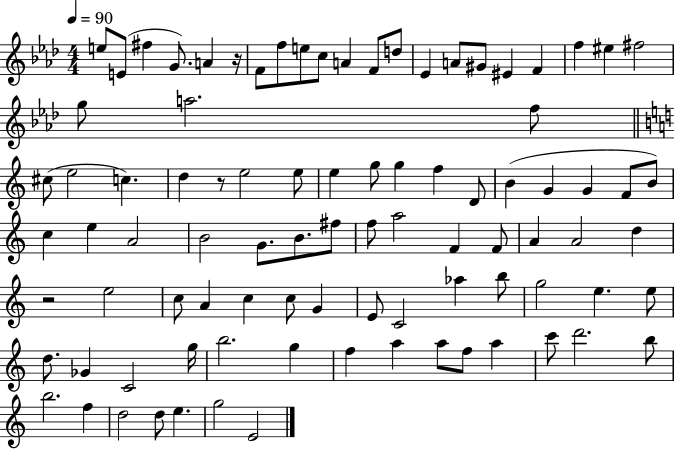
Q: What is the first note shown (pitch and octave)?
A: E5